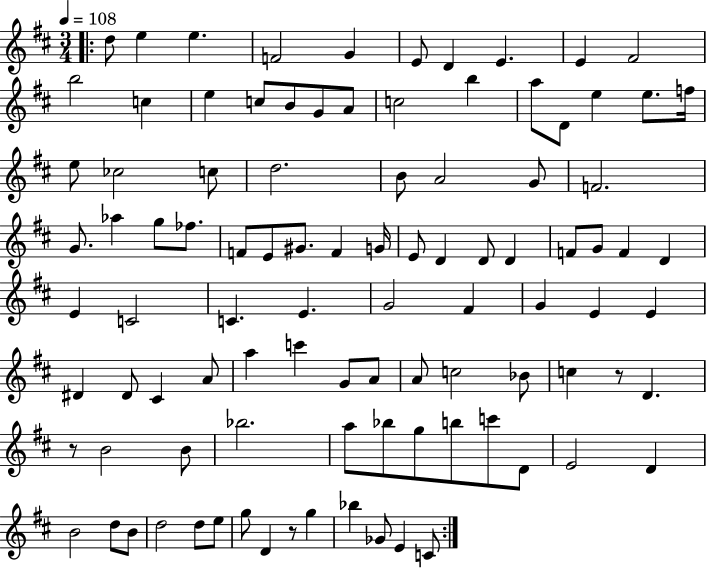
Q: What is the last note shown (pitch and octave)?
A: C4